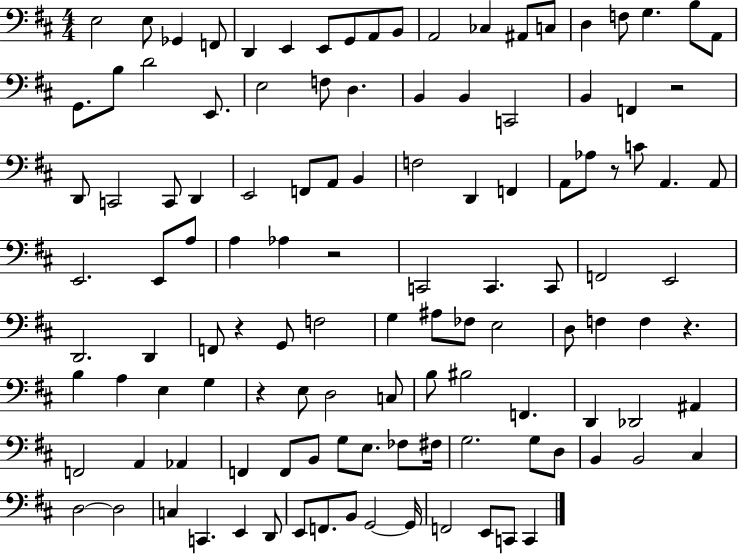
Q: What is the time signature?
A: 4/4